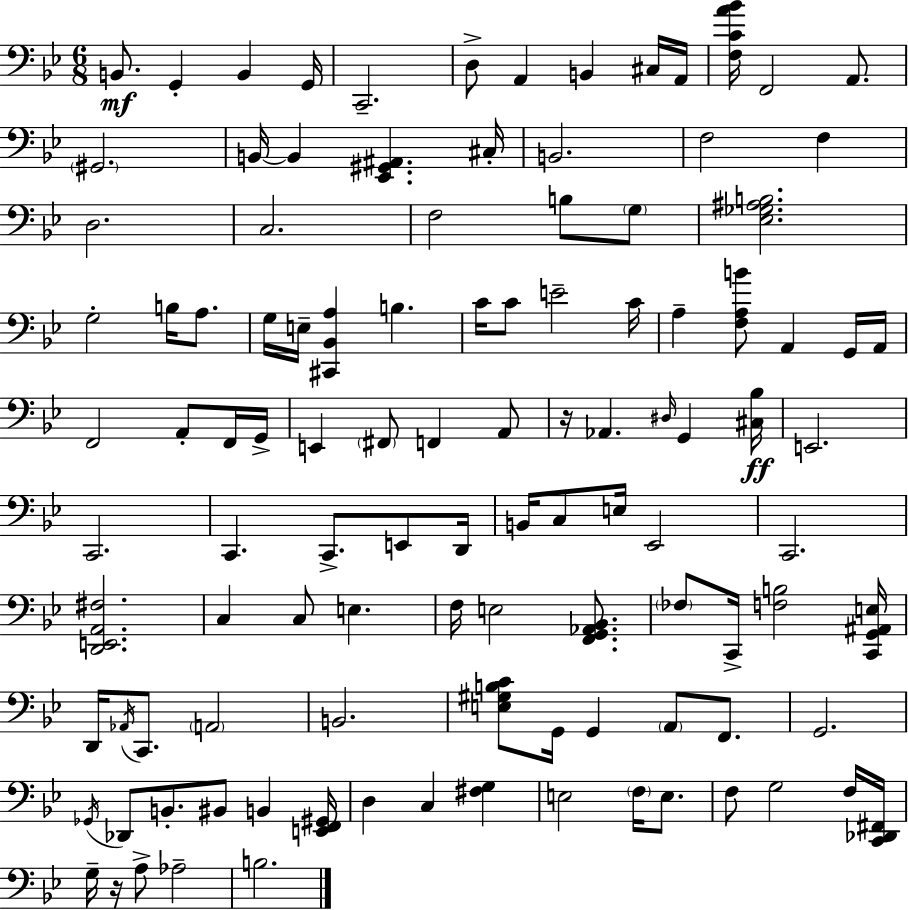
X:1
T:
M:6/8
L:1/8
K:Gm clef=bass
!mf!=B,,3/2 .G,,2 =B,,2 G,,/2 | !tenuto!C,,6 | !accent!D, A,,2 =B,,2 ^C,/2 A,,/2 | [F,CAB]/2 F,,4 A,,3/2 |
^G,,6 | =B,,/2- =B,,2 [E,,^G,,^A,,]3 .^C,/2 | =B,,6 | F,4 F,2 |
D,6 | C,6 | F,4 =B, G, | [E,_G,^A,=B,]6 |
.G,4 =B,/2 A,3/2 | G,/2 !tenuto!=E,/2 [^C,,B,,A,]2 =B,3 | C/2 C !tenuto!=E4 C/2 | !tenuto!A,2 [F,A,=B] A,,2 G,,/2 A,,/2 |
F,,4 .A,, F,,/2 !accent!G,,/2 | =E,,2 ^F,, =F,,2 A,, | z/2 _A,,3 {^D,/2} G,,2 !ff![^C,B,]/2 | =E,,6 |
C,,6 | C,,3 !accent!C,,3/2 =E,, D,,/2 | =B,,/2 C, =E,/2 _E,,4 | C,,6 |
[D,,=E,,A,,^F,]6 | C,2 C, =E,3 | F,/2 =E,4 [F,,G,,_A,,B,,]3/2 | _F, !accent!C,,/2 [=F,=B,]4 [C,,G,,^A,,=E,]/2 |
D,,/2 {/_A,,/2} C,,3/2 =A,,4 | =B,,6 | [=E,^G,=B,C] =G,,/2 =G,,2 A,, F,,3/2 | G,,6 |
{/_G,,/2} _D,, .=B,,3/2 ^B,, =B,,2 [=E,,F,,^G,,]/2 | D,2 C,2 [^F,G,]2 | =E,4 F,/2 =E,3/2 | F, G,4 F,/2 [C,,_D,,^F,,]/2 |
!tenuto!G,/2 z/2 !accent!A, !tenuto!_A,4 | =B,6 |]